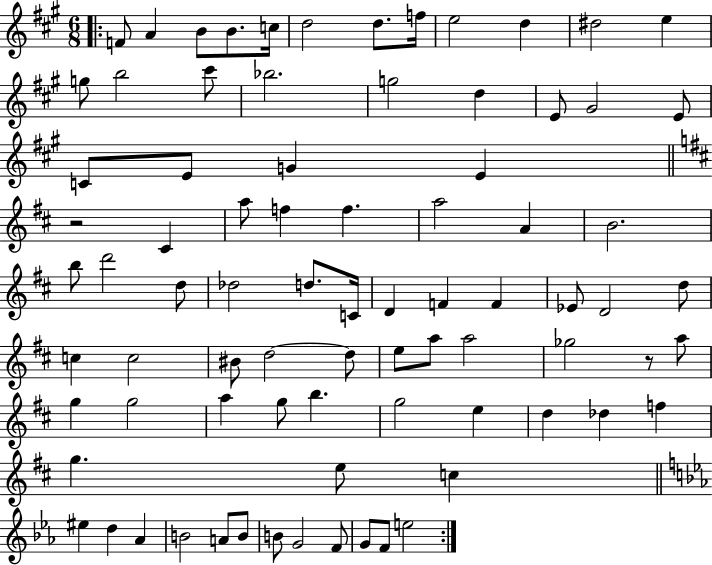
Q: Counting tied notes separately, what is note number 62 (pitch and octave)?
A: D5